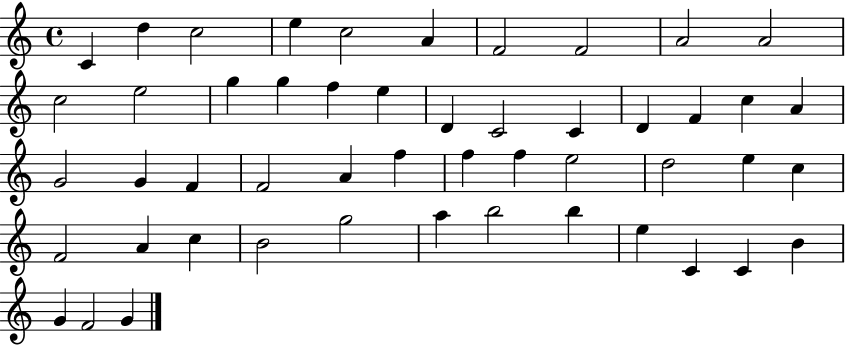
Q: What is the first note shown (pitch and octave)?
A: C4